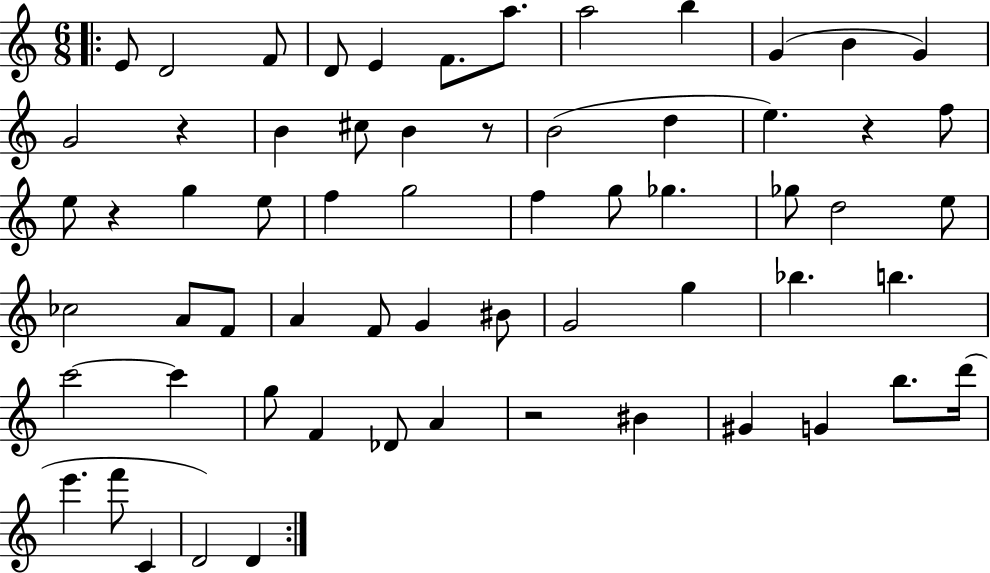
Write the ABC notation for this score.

X:1
T:
M:6/8
L:1/8
K:C
|: E D4 F | D E2 F3/2 a3/2 | a4 b2 | (G2 B2 G2) |
G4 z2 | B2 ^c B2 z | (B4 d2 | e3) z2 f |
e z2 g2 e | f2 g4 | f2 g _g3 | _g d4 e |
_c4 A F | A2 F G2 ^B | G4 g2 | _b3 =b3 |
c'4- c'2 | g F2 _D A2 | z4 ^B2 | ^G2 =G2 b3/2 (d'/2 |
e'3 f' C2 | D4) D2 :|